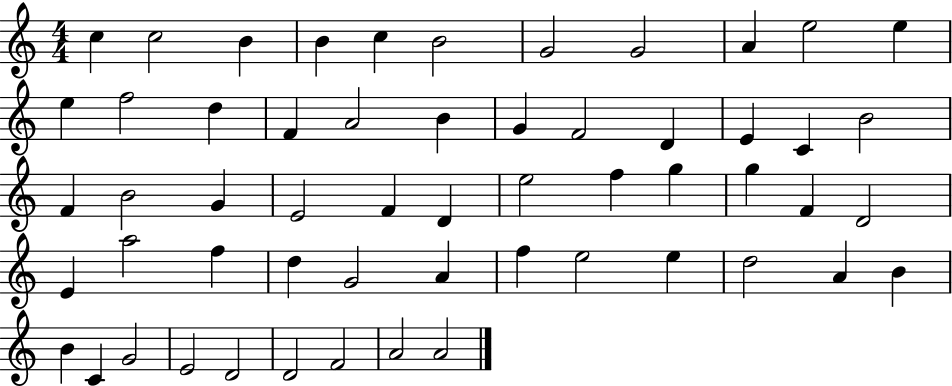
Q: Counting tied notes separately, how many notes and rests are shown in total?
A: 56